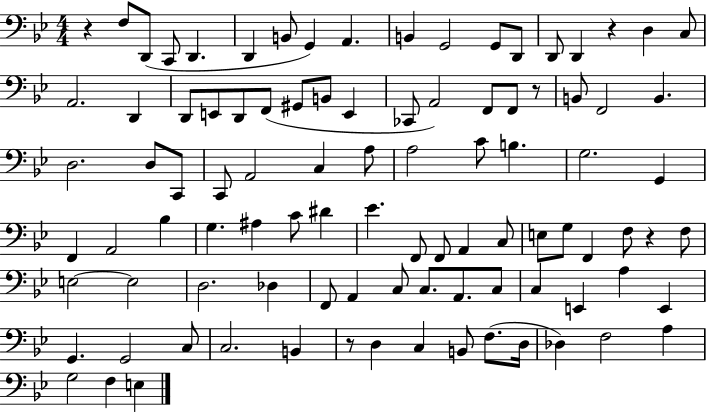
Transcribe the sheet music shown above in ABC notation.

X:1
T:
M:4/4
L:1/8
K:Bb clef=bass
z2 F, (D,, C,, D,,3 | D,,2 =B,, G,,2) A,,3 | =B,,2 G,,4 G,, D,, | D,, D,,2 z2 D,2 C, |
A,,6 D,,2 | D,, =E,, D,, (F,, ^G,, =B,, =E,,2 | _C,, A,,4) F,, F,, z | =B,, F,,4 =B,,3 |
D,6 D, C,, | C,, A,,4 C,2 A, | A,4 C =B,3 | G,6 G,,2 |
F,,2 A,,4 B,2 | G,3 ^A,2 C ^D2 | E3 F,, F,, A,,2 C, | =E, G, F,,2 F, z2 F, |
=E,4- =E,4 | D,6 _D,2 | F,, A,,2 C, C,3/2 A,,3/2 C, | C,2 =E,,2 A,2 =E,,2 |
G,,3 G,,4 C, | C,6 =B,,2 | z D,2 C,2 =B,, (F,3/2 D,/2 | _D,2) F,4 A,2 |
G,4 F,2 =E,2 |]